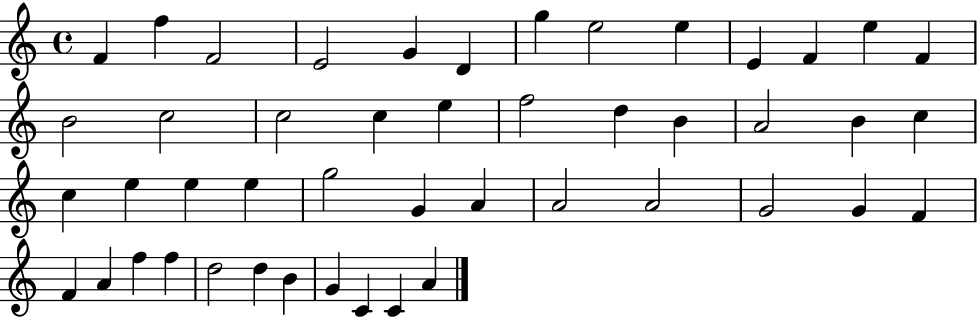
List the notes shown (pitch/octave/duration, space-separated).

F4/q F5/q F4/h E4/h G4/q D4/q G5/q E5/h E5/q E4/q F4/q E5/q F4/q B4/h C5/h C5/h C5/q E5/q F5/h D5/q B4/q A4/h B4/q C5/q C5/q E5/q E5/q E5/q G5/h G4/q A4/q A4/h A4/h G4/h G4/q F4/q F4/q A4/q F5/q F5/q D5/h D5/q B4/q G4/q C4/q C4/q A4/q